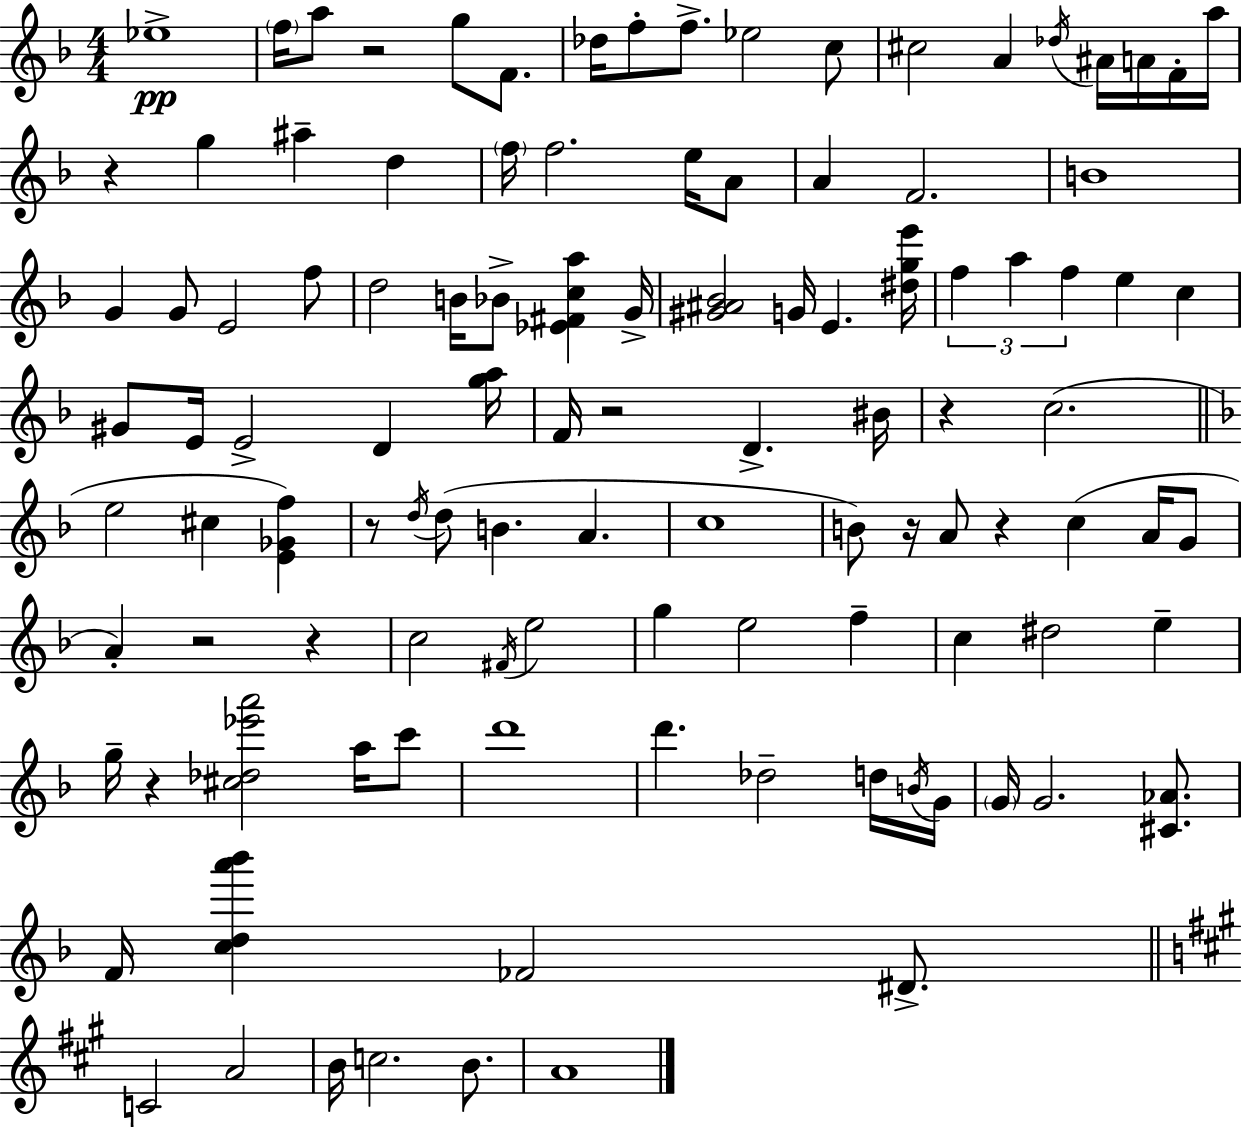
{
  \clef treble
  \numericTimeSignature
  \time 4/4
  \key f \major
  ees''1->\pp | \parenthesize f''16 a''8 r2 g''8 f'8. | des''16 f''8-. f''8.-> ees''2 c''8 | cis''2 a'4 \acciaccatura { des''16 } ais'16 a'16 f'16-. a''16 | \break r4 g''4 ais''4-- d''4 | \parenthesize f''16 f''2. e''16 a'8 | a'4 f'2. | b'1 | \break g'4 g'8 e'2 f''8 | d''2 b'16 bes'8-> <ees' fis' c'' a''>4 g'16-> | <gis' ais' bes'>2 g'16 e'4. <dis'' g'' e'''>16 | \tuplet 3/2 { f''4 a''4 f''4 } e''4 c''4 | \break gis'8 e'16 e'2-> d'4 <g'' a''>16 | f'16 r2 d'4.-> bis'16 | r4 c''2.( | \bar "||" \break \key f \major e''2 cis''4 <e' ges' f''>4) | r8 \acciaccatura { d''16 }( d''8 b'4. a'4. | c''1 | b'8) r16 a'8 r4 c''4( a'16 g'8 | \break a'4-.) r2 r4 | c''2 \acciaccatura { fis'16 } e''2 | g''4 e''2 f''4-- | c''4 dis''2 e''4-- | \break g''16-- r4 <cis'' des'' ees''' a'''>2 a''16 c'''8 | d'''1 | d'''4. des''2-- d''16 \acciaccatura { b'16 } g'16 | \parenthesize g'16 g'2. <cis' aes'>8. | \break f'16 <c'' d'' a''' bes'''>4 fes'2 dis'8.-> | \bar "||" \break \key a \major c'2 a'2 | b'16 c''2. b'8. | a'1 | \bar "|."
}